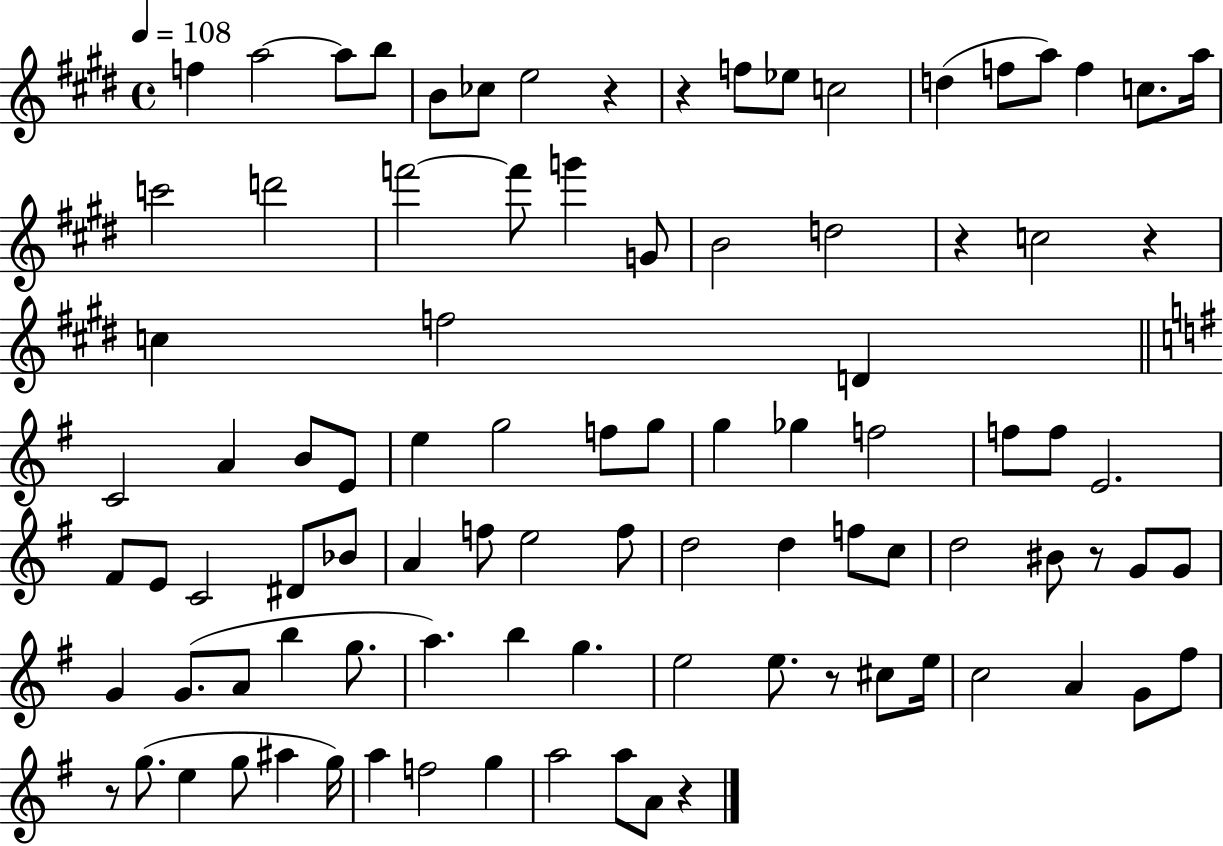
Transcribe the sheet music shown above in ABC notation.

X:1
T:
M:C
L:1/8
Q:1/4=108
K:E
=f2 a4- a b | B _c e4 z2 | z2 =f _e =c4 | (=d2 =f a) =f2 =c3/2 a/2 |
=c'4 =d'4 | =f'4- =f' =g'2 =G | B4 =d4 | z2 =c4 z2 |
=c2 =f4 =D2 ||
K:G
C4 A2 B E | e2 g4 =f g | g2 _g2 =f4 | =f =f E6 |
F E C4 ^D _B | A2 =f e4 =f | d4 d2 =f c | d4 ^B z G G |
G2 (G3/2 A b2 g3/2 | a3) b2 g3 | e4 e3/2 z ^c e/2 | c4 A2 G f |
z (g3/2 e2 g ^a2 g/2) | a2 =f4 g2 | a4 a A z2 |]